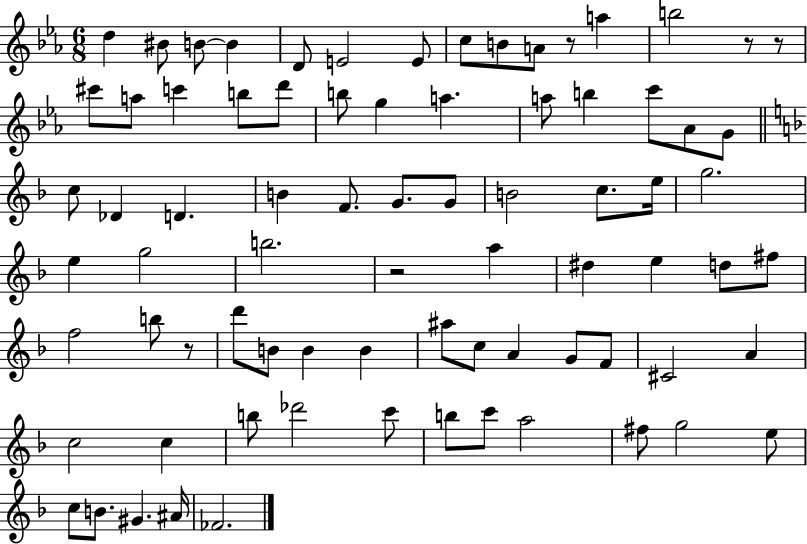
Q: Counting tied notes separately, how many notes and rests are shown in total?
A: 78